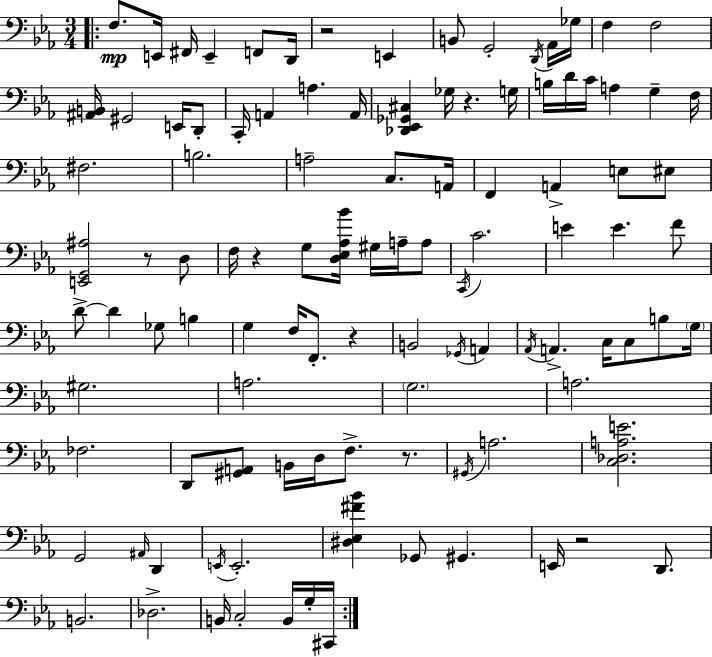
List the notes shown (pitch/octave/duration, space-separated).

F3/e. E2/s F#2/s E2/q F2/e D2/s R/h E2/q B2/e G2/h {D2/s} Ab2/s Gb3/s F3/q F3/h [A#2,B2]/s G#2/h E2/s D2/e C2/s A2/q A3/q. A2/s [Db2,Eb2,Gb2,C#3]/q Gb3/s R/q. G3/s B3/s D4/s C4/s A3/q G3/q F3/s F#3/h. B3/h. A3/h C3/e. A2/s F2/q A2/q E3/e E#3/e [E2,G2,A#3]/h R/e D3/e F3/s R/q G3/e [D3,Eb3,Ab3,Bb4]/s G#3/s A3/s A3/e {C2/s} C4/h. E4/q E4/q. F4/e D4/e D4/q Gb3/e B3/q G3/q F3/s F2/e. R/q B2/h {Gb2/s} A2/q {Ab2/s} A2/q. C3/s C3/e B3/e G3/s G#3/h. A3/h. G3/h. A3/h. Fb3/h. D2/e [G#2,A2]/e B2/s D3/s F3/e. R/e. {G#2/s} A3/h. [C3,Db3,A3,E4]/h. G2/h {A#2/s} D2/q {E2/s} E2/h. [D#3,Eb3,F#4,Bb4]/q Gb2/e G#2/q. E2/s R/h D2/e. B2/h. Db3/h. B2/s C3/h B2/s G3/s C#2/s